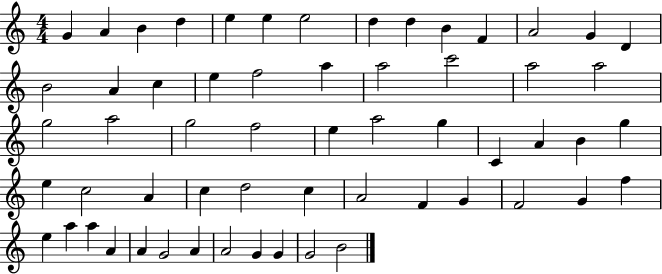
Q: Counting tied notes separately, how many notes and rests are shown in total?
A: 59